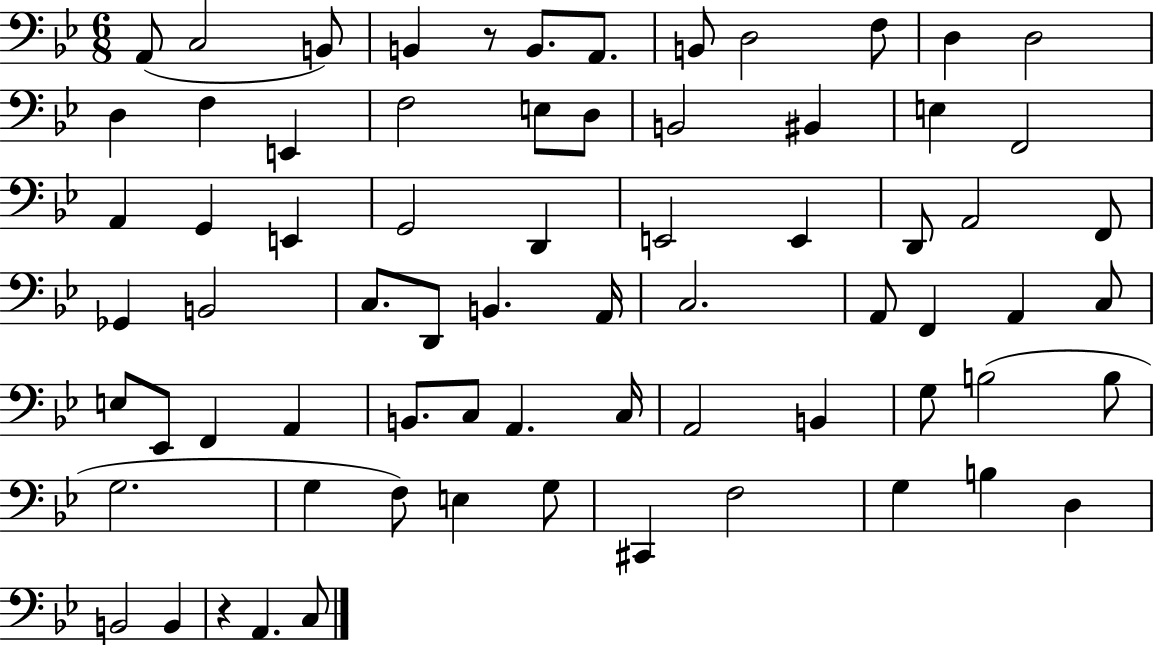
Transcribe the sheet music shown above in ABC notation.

X:1
T:
M:6/8
L:1/8
K:Bb clef=bass
(A,, C,4 =B,,) | =B,,2 z =B,,3/2 A,,3/2 | =B,, D,4 F, | D,2 D,4 |
D,2 F,2 =E,,2 | F,4 =E, D, | =B,,4 ^B,,2 | =E,2 F,,4 |
A,,2 G,,2 =E,,2 | G,,4 D,,2 | =E,,4 =E,,2 | D,, A,,4 F,, |
_G,,2 =B,,4 | C,3/2 D,, =B,,3 A,,/2 | C,6 | A,, F,,2 A,,2 C, |
=E, _E,, F,,2 A,,2 | =B,,3/2 C, A,,3 C,/2 | A,,4 =B,,2 | G, (=B,4 =B, |
G,6 | G,2 F,) =E,2 G, | ^C,,2 F,4 | G,2 =B,2 D,2 |
=B,,4 =B,,2 | z2 A,,3 C, |]